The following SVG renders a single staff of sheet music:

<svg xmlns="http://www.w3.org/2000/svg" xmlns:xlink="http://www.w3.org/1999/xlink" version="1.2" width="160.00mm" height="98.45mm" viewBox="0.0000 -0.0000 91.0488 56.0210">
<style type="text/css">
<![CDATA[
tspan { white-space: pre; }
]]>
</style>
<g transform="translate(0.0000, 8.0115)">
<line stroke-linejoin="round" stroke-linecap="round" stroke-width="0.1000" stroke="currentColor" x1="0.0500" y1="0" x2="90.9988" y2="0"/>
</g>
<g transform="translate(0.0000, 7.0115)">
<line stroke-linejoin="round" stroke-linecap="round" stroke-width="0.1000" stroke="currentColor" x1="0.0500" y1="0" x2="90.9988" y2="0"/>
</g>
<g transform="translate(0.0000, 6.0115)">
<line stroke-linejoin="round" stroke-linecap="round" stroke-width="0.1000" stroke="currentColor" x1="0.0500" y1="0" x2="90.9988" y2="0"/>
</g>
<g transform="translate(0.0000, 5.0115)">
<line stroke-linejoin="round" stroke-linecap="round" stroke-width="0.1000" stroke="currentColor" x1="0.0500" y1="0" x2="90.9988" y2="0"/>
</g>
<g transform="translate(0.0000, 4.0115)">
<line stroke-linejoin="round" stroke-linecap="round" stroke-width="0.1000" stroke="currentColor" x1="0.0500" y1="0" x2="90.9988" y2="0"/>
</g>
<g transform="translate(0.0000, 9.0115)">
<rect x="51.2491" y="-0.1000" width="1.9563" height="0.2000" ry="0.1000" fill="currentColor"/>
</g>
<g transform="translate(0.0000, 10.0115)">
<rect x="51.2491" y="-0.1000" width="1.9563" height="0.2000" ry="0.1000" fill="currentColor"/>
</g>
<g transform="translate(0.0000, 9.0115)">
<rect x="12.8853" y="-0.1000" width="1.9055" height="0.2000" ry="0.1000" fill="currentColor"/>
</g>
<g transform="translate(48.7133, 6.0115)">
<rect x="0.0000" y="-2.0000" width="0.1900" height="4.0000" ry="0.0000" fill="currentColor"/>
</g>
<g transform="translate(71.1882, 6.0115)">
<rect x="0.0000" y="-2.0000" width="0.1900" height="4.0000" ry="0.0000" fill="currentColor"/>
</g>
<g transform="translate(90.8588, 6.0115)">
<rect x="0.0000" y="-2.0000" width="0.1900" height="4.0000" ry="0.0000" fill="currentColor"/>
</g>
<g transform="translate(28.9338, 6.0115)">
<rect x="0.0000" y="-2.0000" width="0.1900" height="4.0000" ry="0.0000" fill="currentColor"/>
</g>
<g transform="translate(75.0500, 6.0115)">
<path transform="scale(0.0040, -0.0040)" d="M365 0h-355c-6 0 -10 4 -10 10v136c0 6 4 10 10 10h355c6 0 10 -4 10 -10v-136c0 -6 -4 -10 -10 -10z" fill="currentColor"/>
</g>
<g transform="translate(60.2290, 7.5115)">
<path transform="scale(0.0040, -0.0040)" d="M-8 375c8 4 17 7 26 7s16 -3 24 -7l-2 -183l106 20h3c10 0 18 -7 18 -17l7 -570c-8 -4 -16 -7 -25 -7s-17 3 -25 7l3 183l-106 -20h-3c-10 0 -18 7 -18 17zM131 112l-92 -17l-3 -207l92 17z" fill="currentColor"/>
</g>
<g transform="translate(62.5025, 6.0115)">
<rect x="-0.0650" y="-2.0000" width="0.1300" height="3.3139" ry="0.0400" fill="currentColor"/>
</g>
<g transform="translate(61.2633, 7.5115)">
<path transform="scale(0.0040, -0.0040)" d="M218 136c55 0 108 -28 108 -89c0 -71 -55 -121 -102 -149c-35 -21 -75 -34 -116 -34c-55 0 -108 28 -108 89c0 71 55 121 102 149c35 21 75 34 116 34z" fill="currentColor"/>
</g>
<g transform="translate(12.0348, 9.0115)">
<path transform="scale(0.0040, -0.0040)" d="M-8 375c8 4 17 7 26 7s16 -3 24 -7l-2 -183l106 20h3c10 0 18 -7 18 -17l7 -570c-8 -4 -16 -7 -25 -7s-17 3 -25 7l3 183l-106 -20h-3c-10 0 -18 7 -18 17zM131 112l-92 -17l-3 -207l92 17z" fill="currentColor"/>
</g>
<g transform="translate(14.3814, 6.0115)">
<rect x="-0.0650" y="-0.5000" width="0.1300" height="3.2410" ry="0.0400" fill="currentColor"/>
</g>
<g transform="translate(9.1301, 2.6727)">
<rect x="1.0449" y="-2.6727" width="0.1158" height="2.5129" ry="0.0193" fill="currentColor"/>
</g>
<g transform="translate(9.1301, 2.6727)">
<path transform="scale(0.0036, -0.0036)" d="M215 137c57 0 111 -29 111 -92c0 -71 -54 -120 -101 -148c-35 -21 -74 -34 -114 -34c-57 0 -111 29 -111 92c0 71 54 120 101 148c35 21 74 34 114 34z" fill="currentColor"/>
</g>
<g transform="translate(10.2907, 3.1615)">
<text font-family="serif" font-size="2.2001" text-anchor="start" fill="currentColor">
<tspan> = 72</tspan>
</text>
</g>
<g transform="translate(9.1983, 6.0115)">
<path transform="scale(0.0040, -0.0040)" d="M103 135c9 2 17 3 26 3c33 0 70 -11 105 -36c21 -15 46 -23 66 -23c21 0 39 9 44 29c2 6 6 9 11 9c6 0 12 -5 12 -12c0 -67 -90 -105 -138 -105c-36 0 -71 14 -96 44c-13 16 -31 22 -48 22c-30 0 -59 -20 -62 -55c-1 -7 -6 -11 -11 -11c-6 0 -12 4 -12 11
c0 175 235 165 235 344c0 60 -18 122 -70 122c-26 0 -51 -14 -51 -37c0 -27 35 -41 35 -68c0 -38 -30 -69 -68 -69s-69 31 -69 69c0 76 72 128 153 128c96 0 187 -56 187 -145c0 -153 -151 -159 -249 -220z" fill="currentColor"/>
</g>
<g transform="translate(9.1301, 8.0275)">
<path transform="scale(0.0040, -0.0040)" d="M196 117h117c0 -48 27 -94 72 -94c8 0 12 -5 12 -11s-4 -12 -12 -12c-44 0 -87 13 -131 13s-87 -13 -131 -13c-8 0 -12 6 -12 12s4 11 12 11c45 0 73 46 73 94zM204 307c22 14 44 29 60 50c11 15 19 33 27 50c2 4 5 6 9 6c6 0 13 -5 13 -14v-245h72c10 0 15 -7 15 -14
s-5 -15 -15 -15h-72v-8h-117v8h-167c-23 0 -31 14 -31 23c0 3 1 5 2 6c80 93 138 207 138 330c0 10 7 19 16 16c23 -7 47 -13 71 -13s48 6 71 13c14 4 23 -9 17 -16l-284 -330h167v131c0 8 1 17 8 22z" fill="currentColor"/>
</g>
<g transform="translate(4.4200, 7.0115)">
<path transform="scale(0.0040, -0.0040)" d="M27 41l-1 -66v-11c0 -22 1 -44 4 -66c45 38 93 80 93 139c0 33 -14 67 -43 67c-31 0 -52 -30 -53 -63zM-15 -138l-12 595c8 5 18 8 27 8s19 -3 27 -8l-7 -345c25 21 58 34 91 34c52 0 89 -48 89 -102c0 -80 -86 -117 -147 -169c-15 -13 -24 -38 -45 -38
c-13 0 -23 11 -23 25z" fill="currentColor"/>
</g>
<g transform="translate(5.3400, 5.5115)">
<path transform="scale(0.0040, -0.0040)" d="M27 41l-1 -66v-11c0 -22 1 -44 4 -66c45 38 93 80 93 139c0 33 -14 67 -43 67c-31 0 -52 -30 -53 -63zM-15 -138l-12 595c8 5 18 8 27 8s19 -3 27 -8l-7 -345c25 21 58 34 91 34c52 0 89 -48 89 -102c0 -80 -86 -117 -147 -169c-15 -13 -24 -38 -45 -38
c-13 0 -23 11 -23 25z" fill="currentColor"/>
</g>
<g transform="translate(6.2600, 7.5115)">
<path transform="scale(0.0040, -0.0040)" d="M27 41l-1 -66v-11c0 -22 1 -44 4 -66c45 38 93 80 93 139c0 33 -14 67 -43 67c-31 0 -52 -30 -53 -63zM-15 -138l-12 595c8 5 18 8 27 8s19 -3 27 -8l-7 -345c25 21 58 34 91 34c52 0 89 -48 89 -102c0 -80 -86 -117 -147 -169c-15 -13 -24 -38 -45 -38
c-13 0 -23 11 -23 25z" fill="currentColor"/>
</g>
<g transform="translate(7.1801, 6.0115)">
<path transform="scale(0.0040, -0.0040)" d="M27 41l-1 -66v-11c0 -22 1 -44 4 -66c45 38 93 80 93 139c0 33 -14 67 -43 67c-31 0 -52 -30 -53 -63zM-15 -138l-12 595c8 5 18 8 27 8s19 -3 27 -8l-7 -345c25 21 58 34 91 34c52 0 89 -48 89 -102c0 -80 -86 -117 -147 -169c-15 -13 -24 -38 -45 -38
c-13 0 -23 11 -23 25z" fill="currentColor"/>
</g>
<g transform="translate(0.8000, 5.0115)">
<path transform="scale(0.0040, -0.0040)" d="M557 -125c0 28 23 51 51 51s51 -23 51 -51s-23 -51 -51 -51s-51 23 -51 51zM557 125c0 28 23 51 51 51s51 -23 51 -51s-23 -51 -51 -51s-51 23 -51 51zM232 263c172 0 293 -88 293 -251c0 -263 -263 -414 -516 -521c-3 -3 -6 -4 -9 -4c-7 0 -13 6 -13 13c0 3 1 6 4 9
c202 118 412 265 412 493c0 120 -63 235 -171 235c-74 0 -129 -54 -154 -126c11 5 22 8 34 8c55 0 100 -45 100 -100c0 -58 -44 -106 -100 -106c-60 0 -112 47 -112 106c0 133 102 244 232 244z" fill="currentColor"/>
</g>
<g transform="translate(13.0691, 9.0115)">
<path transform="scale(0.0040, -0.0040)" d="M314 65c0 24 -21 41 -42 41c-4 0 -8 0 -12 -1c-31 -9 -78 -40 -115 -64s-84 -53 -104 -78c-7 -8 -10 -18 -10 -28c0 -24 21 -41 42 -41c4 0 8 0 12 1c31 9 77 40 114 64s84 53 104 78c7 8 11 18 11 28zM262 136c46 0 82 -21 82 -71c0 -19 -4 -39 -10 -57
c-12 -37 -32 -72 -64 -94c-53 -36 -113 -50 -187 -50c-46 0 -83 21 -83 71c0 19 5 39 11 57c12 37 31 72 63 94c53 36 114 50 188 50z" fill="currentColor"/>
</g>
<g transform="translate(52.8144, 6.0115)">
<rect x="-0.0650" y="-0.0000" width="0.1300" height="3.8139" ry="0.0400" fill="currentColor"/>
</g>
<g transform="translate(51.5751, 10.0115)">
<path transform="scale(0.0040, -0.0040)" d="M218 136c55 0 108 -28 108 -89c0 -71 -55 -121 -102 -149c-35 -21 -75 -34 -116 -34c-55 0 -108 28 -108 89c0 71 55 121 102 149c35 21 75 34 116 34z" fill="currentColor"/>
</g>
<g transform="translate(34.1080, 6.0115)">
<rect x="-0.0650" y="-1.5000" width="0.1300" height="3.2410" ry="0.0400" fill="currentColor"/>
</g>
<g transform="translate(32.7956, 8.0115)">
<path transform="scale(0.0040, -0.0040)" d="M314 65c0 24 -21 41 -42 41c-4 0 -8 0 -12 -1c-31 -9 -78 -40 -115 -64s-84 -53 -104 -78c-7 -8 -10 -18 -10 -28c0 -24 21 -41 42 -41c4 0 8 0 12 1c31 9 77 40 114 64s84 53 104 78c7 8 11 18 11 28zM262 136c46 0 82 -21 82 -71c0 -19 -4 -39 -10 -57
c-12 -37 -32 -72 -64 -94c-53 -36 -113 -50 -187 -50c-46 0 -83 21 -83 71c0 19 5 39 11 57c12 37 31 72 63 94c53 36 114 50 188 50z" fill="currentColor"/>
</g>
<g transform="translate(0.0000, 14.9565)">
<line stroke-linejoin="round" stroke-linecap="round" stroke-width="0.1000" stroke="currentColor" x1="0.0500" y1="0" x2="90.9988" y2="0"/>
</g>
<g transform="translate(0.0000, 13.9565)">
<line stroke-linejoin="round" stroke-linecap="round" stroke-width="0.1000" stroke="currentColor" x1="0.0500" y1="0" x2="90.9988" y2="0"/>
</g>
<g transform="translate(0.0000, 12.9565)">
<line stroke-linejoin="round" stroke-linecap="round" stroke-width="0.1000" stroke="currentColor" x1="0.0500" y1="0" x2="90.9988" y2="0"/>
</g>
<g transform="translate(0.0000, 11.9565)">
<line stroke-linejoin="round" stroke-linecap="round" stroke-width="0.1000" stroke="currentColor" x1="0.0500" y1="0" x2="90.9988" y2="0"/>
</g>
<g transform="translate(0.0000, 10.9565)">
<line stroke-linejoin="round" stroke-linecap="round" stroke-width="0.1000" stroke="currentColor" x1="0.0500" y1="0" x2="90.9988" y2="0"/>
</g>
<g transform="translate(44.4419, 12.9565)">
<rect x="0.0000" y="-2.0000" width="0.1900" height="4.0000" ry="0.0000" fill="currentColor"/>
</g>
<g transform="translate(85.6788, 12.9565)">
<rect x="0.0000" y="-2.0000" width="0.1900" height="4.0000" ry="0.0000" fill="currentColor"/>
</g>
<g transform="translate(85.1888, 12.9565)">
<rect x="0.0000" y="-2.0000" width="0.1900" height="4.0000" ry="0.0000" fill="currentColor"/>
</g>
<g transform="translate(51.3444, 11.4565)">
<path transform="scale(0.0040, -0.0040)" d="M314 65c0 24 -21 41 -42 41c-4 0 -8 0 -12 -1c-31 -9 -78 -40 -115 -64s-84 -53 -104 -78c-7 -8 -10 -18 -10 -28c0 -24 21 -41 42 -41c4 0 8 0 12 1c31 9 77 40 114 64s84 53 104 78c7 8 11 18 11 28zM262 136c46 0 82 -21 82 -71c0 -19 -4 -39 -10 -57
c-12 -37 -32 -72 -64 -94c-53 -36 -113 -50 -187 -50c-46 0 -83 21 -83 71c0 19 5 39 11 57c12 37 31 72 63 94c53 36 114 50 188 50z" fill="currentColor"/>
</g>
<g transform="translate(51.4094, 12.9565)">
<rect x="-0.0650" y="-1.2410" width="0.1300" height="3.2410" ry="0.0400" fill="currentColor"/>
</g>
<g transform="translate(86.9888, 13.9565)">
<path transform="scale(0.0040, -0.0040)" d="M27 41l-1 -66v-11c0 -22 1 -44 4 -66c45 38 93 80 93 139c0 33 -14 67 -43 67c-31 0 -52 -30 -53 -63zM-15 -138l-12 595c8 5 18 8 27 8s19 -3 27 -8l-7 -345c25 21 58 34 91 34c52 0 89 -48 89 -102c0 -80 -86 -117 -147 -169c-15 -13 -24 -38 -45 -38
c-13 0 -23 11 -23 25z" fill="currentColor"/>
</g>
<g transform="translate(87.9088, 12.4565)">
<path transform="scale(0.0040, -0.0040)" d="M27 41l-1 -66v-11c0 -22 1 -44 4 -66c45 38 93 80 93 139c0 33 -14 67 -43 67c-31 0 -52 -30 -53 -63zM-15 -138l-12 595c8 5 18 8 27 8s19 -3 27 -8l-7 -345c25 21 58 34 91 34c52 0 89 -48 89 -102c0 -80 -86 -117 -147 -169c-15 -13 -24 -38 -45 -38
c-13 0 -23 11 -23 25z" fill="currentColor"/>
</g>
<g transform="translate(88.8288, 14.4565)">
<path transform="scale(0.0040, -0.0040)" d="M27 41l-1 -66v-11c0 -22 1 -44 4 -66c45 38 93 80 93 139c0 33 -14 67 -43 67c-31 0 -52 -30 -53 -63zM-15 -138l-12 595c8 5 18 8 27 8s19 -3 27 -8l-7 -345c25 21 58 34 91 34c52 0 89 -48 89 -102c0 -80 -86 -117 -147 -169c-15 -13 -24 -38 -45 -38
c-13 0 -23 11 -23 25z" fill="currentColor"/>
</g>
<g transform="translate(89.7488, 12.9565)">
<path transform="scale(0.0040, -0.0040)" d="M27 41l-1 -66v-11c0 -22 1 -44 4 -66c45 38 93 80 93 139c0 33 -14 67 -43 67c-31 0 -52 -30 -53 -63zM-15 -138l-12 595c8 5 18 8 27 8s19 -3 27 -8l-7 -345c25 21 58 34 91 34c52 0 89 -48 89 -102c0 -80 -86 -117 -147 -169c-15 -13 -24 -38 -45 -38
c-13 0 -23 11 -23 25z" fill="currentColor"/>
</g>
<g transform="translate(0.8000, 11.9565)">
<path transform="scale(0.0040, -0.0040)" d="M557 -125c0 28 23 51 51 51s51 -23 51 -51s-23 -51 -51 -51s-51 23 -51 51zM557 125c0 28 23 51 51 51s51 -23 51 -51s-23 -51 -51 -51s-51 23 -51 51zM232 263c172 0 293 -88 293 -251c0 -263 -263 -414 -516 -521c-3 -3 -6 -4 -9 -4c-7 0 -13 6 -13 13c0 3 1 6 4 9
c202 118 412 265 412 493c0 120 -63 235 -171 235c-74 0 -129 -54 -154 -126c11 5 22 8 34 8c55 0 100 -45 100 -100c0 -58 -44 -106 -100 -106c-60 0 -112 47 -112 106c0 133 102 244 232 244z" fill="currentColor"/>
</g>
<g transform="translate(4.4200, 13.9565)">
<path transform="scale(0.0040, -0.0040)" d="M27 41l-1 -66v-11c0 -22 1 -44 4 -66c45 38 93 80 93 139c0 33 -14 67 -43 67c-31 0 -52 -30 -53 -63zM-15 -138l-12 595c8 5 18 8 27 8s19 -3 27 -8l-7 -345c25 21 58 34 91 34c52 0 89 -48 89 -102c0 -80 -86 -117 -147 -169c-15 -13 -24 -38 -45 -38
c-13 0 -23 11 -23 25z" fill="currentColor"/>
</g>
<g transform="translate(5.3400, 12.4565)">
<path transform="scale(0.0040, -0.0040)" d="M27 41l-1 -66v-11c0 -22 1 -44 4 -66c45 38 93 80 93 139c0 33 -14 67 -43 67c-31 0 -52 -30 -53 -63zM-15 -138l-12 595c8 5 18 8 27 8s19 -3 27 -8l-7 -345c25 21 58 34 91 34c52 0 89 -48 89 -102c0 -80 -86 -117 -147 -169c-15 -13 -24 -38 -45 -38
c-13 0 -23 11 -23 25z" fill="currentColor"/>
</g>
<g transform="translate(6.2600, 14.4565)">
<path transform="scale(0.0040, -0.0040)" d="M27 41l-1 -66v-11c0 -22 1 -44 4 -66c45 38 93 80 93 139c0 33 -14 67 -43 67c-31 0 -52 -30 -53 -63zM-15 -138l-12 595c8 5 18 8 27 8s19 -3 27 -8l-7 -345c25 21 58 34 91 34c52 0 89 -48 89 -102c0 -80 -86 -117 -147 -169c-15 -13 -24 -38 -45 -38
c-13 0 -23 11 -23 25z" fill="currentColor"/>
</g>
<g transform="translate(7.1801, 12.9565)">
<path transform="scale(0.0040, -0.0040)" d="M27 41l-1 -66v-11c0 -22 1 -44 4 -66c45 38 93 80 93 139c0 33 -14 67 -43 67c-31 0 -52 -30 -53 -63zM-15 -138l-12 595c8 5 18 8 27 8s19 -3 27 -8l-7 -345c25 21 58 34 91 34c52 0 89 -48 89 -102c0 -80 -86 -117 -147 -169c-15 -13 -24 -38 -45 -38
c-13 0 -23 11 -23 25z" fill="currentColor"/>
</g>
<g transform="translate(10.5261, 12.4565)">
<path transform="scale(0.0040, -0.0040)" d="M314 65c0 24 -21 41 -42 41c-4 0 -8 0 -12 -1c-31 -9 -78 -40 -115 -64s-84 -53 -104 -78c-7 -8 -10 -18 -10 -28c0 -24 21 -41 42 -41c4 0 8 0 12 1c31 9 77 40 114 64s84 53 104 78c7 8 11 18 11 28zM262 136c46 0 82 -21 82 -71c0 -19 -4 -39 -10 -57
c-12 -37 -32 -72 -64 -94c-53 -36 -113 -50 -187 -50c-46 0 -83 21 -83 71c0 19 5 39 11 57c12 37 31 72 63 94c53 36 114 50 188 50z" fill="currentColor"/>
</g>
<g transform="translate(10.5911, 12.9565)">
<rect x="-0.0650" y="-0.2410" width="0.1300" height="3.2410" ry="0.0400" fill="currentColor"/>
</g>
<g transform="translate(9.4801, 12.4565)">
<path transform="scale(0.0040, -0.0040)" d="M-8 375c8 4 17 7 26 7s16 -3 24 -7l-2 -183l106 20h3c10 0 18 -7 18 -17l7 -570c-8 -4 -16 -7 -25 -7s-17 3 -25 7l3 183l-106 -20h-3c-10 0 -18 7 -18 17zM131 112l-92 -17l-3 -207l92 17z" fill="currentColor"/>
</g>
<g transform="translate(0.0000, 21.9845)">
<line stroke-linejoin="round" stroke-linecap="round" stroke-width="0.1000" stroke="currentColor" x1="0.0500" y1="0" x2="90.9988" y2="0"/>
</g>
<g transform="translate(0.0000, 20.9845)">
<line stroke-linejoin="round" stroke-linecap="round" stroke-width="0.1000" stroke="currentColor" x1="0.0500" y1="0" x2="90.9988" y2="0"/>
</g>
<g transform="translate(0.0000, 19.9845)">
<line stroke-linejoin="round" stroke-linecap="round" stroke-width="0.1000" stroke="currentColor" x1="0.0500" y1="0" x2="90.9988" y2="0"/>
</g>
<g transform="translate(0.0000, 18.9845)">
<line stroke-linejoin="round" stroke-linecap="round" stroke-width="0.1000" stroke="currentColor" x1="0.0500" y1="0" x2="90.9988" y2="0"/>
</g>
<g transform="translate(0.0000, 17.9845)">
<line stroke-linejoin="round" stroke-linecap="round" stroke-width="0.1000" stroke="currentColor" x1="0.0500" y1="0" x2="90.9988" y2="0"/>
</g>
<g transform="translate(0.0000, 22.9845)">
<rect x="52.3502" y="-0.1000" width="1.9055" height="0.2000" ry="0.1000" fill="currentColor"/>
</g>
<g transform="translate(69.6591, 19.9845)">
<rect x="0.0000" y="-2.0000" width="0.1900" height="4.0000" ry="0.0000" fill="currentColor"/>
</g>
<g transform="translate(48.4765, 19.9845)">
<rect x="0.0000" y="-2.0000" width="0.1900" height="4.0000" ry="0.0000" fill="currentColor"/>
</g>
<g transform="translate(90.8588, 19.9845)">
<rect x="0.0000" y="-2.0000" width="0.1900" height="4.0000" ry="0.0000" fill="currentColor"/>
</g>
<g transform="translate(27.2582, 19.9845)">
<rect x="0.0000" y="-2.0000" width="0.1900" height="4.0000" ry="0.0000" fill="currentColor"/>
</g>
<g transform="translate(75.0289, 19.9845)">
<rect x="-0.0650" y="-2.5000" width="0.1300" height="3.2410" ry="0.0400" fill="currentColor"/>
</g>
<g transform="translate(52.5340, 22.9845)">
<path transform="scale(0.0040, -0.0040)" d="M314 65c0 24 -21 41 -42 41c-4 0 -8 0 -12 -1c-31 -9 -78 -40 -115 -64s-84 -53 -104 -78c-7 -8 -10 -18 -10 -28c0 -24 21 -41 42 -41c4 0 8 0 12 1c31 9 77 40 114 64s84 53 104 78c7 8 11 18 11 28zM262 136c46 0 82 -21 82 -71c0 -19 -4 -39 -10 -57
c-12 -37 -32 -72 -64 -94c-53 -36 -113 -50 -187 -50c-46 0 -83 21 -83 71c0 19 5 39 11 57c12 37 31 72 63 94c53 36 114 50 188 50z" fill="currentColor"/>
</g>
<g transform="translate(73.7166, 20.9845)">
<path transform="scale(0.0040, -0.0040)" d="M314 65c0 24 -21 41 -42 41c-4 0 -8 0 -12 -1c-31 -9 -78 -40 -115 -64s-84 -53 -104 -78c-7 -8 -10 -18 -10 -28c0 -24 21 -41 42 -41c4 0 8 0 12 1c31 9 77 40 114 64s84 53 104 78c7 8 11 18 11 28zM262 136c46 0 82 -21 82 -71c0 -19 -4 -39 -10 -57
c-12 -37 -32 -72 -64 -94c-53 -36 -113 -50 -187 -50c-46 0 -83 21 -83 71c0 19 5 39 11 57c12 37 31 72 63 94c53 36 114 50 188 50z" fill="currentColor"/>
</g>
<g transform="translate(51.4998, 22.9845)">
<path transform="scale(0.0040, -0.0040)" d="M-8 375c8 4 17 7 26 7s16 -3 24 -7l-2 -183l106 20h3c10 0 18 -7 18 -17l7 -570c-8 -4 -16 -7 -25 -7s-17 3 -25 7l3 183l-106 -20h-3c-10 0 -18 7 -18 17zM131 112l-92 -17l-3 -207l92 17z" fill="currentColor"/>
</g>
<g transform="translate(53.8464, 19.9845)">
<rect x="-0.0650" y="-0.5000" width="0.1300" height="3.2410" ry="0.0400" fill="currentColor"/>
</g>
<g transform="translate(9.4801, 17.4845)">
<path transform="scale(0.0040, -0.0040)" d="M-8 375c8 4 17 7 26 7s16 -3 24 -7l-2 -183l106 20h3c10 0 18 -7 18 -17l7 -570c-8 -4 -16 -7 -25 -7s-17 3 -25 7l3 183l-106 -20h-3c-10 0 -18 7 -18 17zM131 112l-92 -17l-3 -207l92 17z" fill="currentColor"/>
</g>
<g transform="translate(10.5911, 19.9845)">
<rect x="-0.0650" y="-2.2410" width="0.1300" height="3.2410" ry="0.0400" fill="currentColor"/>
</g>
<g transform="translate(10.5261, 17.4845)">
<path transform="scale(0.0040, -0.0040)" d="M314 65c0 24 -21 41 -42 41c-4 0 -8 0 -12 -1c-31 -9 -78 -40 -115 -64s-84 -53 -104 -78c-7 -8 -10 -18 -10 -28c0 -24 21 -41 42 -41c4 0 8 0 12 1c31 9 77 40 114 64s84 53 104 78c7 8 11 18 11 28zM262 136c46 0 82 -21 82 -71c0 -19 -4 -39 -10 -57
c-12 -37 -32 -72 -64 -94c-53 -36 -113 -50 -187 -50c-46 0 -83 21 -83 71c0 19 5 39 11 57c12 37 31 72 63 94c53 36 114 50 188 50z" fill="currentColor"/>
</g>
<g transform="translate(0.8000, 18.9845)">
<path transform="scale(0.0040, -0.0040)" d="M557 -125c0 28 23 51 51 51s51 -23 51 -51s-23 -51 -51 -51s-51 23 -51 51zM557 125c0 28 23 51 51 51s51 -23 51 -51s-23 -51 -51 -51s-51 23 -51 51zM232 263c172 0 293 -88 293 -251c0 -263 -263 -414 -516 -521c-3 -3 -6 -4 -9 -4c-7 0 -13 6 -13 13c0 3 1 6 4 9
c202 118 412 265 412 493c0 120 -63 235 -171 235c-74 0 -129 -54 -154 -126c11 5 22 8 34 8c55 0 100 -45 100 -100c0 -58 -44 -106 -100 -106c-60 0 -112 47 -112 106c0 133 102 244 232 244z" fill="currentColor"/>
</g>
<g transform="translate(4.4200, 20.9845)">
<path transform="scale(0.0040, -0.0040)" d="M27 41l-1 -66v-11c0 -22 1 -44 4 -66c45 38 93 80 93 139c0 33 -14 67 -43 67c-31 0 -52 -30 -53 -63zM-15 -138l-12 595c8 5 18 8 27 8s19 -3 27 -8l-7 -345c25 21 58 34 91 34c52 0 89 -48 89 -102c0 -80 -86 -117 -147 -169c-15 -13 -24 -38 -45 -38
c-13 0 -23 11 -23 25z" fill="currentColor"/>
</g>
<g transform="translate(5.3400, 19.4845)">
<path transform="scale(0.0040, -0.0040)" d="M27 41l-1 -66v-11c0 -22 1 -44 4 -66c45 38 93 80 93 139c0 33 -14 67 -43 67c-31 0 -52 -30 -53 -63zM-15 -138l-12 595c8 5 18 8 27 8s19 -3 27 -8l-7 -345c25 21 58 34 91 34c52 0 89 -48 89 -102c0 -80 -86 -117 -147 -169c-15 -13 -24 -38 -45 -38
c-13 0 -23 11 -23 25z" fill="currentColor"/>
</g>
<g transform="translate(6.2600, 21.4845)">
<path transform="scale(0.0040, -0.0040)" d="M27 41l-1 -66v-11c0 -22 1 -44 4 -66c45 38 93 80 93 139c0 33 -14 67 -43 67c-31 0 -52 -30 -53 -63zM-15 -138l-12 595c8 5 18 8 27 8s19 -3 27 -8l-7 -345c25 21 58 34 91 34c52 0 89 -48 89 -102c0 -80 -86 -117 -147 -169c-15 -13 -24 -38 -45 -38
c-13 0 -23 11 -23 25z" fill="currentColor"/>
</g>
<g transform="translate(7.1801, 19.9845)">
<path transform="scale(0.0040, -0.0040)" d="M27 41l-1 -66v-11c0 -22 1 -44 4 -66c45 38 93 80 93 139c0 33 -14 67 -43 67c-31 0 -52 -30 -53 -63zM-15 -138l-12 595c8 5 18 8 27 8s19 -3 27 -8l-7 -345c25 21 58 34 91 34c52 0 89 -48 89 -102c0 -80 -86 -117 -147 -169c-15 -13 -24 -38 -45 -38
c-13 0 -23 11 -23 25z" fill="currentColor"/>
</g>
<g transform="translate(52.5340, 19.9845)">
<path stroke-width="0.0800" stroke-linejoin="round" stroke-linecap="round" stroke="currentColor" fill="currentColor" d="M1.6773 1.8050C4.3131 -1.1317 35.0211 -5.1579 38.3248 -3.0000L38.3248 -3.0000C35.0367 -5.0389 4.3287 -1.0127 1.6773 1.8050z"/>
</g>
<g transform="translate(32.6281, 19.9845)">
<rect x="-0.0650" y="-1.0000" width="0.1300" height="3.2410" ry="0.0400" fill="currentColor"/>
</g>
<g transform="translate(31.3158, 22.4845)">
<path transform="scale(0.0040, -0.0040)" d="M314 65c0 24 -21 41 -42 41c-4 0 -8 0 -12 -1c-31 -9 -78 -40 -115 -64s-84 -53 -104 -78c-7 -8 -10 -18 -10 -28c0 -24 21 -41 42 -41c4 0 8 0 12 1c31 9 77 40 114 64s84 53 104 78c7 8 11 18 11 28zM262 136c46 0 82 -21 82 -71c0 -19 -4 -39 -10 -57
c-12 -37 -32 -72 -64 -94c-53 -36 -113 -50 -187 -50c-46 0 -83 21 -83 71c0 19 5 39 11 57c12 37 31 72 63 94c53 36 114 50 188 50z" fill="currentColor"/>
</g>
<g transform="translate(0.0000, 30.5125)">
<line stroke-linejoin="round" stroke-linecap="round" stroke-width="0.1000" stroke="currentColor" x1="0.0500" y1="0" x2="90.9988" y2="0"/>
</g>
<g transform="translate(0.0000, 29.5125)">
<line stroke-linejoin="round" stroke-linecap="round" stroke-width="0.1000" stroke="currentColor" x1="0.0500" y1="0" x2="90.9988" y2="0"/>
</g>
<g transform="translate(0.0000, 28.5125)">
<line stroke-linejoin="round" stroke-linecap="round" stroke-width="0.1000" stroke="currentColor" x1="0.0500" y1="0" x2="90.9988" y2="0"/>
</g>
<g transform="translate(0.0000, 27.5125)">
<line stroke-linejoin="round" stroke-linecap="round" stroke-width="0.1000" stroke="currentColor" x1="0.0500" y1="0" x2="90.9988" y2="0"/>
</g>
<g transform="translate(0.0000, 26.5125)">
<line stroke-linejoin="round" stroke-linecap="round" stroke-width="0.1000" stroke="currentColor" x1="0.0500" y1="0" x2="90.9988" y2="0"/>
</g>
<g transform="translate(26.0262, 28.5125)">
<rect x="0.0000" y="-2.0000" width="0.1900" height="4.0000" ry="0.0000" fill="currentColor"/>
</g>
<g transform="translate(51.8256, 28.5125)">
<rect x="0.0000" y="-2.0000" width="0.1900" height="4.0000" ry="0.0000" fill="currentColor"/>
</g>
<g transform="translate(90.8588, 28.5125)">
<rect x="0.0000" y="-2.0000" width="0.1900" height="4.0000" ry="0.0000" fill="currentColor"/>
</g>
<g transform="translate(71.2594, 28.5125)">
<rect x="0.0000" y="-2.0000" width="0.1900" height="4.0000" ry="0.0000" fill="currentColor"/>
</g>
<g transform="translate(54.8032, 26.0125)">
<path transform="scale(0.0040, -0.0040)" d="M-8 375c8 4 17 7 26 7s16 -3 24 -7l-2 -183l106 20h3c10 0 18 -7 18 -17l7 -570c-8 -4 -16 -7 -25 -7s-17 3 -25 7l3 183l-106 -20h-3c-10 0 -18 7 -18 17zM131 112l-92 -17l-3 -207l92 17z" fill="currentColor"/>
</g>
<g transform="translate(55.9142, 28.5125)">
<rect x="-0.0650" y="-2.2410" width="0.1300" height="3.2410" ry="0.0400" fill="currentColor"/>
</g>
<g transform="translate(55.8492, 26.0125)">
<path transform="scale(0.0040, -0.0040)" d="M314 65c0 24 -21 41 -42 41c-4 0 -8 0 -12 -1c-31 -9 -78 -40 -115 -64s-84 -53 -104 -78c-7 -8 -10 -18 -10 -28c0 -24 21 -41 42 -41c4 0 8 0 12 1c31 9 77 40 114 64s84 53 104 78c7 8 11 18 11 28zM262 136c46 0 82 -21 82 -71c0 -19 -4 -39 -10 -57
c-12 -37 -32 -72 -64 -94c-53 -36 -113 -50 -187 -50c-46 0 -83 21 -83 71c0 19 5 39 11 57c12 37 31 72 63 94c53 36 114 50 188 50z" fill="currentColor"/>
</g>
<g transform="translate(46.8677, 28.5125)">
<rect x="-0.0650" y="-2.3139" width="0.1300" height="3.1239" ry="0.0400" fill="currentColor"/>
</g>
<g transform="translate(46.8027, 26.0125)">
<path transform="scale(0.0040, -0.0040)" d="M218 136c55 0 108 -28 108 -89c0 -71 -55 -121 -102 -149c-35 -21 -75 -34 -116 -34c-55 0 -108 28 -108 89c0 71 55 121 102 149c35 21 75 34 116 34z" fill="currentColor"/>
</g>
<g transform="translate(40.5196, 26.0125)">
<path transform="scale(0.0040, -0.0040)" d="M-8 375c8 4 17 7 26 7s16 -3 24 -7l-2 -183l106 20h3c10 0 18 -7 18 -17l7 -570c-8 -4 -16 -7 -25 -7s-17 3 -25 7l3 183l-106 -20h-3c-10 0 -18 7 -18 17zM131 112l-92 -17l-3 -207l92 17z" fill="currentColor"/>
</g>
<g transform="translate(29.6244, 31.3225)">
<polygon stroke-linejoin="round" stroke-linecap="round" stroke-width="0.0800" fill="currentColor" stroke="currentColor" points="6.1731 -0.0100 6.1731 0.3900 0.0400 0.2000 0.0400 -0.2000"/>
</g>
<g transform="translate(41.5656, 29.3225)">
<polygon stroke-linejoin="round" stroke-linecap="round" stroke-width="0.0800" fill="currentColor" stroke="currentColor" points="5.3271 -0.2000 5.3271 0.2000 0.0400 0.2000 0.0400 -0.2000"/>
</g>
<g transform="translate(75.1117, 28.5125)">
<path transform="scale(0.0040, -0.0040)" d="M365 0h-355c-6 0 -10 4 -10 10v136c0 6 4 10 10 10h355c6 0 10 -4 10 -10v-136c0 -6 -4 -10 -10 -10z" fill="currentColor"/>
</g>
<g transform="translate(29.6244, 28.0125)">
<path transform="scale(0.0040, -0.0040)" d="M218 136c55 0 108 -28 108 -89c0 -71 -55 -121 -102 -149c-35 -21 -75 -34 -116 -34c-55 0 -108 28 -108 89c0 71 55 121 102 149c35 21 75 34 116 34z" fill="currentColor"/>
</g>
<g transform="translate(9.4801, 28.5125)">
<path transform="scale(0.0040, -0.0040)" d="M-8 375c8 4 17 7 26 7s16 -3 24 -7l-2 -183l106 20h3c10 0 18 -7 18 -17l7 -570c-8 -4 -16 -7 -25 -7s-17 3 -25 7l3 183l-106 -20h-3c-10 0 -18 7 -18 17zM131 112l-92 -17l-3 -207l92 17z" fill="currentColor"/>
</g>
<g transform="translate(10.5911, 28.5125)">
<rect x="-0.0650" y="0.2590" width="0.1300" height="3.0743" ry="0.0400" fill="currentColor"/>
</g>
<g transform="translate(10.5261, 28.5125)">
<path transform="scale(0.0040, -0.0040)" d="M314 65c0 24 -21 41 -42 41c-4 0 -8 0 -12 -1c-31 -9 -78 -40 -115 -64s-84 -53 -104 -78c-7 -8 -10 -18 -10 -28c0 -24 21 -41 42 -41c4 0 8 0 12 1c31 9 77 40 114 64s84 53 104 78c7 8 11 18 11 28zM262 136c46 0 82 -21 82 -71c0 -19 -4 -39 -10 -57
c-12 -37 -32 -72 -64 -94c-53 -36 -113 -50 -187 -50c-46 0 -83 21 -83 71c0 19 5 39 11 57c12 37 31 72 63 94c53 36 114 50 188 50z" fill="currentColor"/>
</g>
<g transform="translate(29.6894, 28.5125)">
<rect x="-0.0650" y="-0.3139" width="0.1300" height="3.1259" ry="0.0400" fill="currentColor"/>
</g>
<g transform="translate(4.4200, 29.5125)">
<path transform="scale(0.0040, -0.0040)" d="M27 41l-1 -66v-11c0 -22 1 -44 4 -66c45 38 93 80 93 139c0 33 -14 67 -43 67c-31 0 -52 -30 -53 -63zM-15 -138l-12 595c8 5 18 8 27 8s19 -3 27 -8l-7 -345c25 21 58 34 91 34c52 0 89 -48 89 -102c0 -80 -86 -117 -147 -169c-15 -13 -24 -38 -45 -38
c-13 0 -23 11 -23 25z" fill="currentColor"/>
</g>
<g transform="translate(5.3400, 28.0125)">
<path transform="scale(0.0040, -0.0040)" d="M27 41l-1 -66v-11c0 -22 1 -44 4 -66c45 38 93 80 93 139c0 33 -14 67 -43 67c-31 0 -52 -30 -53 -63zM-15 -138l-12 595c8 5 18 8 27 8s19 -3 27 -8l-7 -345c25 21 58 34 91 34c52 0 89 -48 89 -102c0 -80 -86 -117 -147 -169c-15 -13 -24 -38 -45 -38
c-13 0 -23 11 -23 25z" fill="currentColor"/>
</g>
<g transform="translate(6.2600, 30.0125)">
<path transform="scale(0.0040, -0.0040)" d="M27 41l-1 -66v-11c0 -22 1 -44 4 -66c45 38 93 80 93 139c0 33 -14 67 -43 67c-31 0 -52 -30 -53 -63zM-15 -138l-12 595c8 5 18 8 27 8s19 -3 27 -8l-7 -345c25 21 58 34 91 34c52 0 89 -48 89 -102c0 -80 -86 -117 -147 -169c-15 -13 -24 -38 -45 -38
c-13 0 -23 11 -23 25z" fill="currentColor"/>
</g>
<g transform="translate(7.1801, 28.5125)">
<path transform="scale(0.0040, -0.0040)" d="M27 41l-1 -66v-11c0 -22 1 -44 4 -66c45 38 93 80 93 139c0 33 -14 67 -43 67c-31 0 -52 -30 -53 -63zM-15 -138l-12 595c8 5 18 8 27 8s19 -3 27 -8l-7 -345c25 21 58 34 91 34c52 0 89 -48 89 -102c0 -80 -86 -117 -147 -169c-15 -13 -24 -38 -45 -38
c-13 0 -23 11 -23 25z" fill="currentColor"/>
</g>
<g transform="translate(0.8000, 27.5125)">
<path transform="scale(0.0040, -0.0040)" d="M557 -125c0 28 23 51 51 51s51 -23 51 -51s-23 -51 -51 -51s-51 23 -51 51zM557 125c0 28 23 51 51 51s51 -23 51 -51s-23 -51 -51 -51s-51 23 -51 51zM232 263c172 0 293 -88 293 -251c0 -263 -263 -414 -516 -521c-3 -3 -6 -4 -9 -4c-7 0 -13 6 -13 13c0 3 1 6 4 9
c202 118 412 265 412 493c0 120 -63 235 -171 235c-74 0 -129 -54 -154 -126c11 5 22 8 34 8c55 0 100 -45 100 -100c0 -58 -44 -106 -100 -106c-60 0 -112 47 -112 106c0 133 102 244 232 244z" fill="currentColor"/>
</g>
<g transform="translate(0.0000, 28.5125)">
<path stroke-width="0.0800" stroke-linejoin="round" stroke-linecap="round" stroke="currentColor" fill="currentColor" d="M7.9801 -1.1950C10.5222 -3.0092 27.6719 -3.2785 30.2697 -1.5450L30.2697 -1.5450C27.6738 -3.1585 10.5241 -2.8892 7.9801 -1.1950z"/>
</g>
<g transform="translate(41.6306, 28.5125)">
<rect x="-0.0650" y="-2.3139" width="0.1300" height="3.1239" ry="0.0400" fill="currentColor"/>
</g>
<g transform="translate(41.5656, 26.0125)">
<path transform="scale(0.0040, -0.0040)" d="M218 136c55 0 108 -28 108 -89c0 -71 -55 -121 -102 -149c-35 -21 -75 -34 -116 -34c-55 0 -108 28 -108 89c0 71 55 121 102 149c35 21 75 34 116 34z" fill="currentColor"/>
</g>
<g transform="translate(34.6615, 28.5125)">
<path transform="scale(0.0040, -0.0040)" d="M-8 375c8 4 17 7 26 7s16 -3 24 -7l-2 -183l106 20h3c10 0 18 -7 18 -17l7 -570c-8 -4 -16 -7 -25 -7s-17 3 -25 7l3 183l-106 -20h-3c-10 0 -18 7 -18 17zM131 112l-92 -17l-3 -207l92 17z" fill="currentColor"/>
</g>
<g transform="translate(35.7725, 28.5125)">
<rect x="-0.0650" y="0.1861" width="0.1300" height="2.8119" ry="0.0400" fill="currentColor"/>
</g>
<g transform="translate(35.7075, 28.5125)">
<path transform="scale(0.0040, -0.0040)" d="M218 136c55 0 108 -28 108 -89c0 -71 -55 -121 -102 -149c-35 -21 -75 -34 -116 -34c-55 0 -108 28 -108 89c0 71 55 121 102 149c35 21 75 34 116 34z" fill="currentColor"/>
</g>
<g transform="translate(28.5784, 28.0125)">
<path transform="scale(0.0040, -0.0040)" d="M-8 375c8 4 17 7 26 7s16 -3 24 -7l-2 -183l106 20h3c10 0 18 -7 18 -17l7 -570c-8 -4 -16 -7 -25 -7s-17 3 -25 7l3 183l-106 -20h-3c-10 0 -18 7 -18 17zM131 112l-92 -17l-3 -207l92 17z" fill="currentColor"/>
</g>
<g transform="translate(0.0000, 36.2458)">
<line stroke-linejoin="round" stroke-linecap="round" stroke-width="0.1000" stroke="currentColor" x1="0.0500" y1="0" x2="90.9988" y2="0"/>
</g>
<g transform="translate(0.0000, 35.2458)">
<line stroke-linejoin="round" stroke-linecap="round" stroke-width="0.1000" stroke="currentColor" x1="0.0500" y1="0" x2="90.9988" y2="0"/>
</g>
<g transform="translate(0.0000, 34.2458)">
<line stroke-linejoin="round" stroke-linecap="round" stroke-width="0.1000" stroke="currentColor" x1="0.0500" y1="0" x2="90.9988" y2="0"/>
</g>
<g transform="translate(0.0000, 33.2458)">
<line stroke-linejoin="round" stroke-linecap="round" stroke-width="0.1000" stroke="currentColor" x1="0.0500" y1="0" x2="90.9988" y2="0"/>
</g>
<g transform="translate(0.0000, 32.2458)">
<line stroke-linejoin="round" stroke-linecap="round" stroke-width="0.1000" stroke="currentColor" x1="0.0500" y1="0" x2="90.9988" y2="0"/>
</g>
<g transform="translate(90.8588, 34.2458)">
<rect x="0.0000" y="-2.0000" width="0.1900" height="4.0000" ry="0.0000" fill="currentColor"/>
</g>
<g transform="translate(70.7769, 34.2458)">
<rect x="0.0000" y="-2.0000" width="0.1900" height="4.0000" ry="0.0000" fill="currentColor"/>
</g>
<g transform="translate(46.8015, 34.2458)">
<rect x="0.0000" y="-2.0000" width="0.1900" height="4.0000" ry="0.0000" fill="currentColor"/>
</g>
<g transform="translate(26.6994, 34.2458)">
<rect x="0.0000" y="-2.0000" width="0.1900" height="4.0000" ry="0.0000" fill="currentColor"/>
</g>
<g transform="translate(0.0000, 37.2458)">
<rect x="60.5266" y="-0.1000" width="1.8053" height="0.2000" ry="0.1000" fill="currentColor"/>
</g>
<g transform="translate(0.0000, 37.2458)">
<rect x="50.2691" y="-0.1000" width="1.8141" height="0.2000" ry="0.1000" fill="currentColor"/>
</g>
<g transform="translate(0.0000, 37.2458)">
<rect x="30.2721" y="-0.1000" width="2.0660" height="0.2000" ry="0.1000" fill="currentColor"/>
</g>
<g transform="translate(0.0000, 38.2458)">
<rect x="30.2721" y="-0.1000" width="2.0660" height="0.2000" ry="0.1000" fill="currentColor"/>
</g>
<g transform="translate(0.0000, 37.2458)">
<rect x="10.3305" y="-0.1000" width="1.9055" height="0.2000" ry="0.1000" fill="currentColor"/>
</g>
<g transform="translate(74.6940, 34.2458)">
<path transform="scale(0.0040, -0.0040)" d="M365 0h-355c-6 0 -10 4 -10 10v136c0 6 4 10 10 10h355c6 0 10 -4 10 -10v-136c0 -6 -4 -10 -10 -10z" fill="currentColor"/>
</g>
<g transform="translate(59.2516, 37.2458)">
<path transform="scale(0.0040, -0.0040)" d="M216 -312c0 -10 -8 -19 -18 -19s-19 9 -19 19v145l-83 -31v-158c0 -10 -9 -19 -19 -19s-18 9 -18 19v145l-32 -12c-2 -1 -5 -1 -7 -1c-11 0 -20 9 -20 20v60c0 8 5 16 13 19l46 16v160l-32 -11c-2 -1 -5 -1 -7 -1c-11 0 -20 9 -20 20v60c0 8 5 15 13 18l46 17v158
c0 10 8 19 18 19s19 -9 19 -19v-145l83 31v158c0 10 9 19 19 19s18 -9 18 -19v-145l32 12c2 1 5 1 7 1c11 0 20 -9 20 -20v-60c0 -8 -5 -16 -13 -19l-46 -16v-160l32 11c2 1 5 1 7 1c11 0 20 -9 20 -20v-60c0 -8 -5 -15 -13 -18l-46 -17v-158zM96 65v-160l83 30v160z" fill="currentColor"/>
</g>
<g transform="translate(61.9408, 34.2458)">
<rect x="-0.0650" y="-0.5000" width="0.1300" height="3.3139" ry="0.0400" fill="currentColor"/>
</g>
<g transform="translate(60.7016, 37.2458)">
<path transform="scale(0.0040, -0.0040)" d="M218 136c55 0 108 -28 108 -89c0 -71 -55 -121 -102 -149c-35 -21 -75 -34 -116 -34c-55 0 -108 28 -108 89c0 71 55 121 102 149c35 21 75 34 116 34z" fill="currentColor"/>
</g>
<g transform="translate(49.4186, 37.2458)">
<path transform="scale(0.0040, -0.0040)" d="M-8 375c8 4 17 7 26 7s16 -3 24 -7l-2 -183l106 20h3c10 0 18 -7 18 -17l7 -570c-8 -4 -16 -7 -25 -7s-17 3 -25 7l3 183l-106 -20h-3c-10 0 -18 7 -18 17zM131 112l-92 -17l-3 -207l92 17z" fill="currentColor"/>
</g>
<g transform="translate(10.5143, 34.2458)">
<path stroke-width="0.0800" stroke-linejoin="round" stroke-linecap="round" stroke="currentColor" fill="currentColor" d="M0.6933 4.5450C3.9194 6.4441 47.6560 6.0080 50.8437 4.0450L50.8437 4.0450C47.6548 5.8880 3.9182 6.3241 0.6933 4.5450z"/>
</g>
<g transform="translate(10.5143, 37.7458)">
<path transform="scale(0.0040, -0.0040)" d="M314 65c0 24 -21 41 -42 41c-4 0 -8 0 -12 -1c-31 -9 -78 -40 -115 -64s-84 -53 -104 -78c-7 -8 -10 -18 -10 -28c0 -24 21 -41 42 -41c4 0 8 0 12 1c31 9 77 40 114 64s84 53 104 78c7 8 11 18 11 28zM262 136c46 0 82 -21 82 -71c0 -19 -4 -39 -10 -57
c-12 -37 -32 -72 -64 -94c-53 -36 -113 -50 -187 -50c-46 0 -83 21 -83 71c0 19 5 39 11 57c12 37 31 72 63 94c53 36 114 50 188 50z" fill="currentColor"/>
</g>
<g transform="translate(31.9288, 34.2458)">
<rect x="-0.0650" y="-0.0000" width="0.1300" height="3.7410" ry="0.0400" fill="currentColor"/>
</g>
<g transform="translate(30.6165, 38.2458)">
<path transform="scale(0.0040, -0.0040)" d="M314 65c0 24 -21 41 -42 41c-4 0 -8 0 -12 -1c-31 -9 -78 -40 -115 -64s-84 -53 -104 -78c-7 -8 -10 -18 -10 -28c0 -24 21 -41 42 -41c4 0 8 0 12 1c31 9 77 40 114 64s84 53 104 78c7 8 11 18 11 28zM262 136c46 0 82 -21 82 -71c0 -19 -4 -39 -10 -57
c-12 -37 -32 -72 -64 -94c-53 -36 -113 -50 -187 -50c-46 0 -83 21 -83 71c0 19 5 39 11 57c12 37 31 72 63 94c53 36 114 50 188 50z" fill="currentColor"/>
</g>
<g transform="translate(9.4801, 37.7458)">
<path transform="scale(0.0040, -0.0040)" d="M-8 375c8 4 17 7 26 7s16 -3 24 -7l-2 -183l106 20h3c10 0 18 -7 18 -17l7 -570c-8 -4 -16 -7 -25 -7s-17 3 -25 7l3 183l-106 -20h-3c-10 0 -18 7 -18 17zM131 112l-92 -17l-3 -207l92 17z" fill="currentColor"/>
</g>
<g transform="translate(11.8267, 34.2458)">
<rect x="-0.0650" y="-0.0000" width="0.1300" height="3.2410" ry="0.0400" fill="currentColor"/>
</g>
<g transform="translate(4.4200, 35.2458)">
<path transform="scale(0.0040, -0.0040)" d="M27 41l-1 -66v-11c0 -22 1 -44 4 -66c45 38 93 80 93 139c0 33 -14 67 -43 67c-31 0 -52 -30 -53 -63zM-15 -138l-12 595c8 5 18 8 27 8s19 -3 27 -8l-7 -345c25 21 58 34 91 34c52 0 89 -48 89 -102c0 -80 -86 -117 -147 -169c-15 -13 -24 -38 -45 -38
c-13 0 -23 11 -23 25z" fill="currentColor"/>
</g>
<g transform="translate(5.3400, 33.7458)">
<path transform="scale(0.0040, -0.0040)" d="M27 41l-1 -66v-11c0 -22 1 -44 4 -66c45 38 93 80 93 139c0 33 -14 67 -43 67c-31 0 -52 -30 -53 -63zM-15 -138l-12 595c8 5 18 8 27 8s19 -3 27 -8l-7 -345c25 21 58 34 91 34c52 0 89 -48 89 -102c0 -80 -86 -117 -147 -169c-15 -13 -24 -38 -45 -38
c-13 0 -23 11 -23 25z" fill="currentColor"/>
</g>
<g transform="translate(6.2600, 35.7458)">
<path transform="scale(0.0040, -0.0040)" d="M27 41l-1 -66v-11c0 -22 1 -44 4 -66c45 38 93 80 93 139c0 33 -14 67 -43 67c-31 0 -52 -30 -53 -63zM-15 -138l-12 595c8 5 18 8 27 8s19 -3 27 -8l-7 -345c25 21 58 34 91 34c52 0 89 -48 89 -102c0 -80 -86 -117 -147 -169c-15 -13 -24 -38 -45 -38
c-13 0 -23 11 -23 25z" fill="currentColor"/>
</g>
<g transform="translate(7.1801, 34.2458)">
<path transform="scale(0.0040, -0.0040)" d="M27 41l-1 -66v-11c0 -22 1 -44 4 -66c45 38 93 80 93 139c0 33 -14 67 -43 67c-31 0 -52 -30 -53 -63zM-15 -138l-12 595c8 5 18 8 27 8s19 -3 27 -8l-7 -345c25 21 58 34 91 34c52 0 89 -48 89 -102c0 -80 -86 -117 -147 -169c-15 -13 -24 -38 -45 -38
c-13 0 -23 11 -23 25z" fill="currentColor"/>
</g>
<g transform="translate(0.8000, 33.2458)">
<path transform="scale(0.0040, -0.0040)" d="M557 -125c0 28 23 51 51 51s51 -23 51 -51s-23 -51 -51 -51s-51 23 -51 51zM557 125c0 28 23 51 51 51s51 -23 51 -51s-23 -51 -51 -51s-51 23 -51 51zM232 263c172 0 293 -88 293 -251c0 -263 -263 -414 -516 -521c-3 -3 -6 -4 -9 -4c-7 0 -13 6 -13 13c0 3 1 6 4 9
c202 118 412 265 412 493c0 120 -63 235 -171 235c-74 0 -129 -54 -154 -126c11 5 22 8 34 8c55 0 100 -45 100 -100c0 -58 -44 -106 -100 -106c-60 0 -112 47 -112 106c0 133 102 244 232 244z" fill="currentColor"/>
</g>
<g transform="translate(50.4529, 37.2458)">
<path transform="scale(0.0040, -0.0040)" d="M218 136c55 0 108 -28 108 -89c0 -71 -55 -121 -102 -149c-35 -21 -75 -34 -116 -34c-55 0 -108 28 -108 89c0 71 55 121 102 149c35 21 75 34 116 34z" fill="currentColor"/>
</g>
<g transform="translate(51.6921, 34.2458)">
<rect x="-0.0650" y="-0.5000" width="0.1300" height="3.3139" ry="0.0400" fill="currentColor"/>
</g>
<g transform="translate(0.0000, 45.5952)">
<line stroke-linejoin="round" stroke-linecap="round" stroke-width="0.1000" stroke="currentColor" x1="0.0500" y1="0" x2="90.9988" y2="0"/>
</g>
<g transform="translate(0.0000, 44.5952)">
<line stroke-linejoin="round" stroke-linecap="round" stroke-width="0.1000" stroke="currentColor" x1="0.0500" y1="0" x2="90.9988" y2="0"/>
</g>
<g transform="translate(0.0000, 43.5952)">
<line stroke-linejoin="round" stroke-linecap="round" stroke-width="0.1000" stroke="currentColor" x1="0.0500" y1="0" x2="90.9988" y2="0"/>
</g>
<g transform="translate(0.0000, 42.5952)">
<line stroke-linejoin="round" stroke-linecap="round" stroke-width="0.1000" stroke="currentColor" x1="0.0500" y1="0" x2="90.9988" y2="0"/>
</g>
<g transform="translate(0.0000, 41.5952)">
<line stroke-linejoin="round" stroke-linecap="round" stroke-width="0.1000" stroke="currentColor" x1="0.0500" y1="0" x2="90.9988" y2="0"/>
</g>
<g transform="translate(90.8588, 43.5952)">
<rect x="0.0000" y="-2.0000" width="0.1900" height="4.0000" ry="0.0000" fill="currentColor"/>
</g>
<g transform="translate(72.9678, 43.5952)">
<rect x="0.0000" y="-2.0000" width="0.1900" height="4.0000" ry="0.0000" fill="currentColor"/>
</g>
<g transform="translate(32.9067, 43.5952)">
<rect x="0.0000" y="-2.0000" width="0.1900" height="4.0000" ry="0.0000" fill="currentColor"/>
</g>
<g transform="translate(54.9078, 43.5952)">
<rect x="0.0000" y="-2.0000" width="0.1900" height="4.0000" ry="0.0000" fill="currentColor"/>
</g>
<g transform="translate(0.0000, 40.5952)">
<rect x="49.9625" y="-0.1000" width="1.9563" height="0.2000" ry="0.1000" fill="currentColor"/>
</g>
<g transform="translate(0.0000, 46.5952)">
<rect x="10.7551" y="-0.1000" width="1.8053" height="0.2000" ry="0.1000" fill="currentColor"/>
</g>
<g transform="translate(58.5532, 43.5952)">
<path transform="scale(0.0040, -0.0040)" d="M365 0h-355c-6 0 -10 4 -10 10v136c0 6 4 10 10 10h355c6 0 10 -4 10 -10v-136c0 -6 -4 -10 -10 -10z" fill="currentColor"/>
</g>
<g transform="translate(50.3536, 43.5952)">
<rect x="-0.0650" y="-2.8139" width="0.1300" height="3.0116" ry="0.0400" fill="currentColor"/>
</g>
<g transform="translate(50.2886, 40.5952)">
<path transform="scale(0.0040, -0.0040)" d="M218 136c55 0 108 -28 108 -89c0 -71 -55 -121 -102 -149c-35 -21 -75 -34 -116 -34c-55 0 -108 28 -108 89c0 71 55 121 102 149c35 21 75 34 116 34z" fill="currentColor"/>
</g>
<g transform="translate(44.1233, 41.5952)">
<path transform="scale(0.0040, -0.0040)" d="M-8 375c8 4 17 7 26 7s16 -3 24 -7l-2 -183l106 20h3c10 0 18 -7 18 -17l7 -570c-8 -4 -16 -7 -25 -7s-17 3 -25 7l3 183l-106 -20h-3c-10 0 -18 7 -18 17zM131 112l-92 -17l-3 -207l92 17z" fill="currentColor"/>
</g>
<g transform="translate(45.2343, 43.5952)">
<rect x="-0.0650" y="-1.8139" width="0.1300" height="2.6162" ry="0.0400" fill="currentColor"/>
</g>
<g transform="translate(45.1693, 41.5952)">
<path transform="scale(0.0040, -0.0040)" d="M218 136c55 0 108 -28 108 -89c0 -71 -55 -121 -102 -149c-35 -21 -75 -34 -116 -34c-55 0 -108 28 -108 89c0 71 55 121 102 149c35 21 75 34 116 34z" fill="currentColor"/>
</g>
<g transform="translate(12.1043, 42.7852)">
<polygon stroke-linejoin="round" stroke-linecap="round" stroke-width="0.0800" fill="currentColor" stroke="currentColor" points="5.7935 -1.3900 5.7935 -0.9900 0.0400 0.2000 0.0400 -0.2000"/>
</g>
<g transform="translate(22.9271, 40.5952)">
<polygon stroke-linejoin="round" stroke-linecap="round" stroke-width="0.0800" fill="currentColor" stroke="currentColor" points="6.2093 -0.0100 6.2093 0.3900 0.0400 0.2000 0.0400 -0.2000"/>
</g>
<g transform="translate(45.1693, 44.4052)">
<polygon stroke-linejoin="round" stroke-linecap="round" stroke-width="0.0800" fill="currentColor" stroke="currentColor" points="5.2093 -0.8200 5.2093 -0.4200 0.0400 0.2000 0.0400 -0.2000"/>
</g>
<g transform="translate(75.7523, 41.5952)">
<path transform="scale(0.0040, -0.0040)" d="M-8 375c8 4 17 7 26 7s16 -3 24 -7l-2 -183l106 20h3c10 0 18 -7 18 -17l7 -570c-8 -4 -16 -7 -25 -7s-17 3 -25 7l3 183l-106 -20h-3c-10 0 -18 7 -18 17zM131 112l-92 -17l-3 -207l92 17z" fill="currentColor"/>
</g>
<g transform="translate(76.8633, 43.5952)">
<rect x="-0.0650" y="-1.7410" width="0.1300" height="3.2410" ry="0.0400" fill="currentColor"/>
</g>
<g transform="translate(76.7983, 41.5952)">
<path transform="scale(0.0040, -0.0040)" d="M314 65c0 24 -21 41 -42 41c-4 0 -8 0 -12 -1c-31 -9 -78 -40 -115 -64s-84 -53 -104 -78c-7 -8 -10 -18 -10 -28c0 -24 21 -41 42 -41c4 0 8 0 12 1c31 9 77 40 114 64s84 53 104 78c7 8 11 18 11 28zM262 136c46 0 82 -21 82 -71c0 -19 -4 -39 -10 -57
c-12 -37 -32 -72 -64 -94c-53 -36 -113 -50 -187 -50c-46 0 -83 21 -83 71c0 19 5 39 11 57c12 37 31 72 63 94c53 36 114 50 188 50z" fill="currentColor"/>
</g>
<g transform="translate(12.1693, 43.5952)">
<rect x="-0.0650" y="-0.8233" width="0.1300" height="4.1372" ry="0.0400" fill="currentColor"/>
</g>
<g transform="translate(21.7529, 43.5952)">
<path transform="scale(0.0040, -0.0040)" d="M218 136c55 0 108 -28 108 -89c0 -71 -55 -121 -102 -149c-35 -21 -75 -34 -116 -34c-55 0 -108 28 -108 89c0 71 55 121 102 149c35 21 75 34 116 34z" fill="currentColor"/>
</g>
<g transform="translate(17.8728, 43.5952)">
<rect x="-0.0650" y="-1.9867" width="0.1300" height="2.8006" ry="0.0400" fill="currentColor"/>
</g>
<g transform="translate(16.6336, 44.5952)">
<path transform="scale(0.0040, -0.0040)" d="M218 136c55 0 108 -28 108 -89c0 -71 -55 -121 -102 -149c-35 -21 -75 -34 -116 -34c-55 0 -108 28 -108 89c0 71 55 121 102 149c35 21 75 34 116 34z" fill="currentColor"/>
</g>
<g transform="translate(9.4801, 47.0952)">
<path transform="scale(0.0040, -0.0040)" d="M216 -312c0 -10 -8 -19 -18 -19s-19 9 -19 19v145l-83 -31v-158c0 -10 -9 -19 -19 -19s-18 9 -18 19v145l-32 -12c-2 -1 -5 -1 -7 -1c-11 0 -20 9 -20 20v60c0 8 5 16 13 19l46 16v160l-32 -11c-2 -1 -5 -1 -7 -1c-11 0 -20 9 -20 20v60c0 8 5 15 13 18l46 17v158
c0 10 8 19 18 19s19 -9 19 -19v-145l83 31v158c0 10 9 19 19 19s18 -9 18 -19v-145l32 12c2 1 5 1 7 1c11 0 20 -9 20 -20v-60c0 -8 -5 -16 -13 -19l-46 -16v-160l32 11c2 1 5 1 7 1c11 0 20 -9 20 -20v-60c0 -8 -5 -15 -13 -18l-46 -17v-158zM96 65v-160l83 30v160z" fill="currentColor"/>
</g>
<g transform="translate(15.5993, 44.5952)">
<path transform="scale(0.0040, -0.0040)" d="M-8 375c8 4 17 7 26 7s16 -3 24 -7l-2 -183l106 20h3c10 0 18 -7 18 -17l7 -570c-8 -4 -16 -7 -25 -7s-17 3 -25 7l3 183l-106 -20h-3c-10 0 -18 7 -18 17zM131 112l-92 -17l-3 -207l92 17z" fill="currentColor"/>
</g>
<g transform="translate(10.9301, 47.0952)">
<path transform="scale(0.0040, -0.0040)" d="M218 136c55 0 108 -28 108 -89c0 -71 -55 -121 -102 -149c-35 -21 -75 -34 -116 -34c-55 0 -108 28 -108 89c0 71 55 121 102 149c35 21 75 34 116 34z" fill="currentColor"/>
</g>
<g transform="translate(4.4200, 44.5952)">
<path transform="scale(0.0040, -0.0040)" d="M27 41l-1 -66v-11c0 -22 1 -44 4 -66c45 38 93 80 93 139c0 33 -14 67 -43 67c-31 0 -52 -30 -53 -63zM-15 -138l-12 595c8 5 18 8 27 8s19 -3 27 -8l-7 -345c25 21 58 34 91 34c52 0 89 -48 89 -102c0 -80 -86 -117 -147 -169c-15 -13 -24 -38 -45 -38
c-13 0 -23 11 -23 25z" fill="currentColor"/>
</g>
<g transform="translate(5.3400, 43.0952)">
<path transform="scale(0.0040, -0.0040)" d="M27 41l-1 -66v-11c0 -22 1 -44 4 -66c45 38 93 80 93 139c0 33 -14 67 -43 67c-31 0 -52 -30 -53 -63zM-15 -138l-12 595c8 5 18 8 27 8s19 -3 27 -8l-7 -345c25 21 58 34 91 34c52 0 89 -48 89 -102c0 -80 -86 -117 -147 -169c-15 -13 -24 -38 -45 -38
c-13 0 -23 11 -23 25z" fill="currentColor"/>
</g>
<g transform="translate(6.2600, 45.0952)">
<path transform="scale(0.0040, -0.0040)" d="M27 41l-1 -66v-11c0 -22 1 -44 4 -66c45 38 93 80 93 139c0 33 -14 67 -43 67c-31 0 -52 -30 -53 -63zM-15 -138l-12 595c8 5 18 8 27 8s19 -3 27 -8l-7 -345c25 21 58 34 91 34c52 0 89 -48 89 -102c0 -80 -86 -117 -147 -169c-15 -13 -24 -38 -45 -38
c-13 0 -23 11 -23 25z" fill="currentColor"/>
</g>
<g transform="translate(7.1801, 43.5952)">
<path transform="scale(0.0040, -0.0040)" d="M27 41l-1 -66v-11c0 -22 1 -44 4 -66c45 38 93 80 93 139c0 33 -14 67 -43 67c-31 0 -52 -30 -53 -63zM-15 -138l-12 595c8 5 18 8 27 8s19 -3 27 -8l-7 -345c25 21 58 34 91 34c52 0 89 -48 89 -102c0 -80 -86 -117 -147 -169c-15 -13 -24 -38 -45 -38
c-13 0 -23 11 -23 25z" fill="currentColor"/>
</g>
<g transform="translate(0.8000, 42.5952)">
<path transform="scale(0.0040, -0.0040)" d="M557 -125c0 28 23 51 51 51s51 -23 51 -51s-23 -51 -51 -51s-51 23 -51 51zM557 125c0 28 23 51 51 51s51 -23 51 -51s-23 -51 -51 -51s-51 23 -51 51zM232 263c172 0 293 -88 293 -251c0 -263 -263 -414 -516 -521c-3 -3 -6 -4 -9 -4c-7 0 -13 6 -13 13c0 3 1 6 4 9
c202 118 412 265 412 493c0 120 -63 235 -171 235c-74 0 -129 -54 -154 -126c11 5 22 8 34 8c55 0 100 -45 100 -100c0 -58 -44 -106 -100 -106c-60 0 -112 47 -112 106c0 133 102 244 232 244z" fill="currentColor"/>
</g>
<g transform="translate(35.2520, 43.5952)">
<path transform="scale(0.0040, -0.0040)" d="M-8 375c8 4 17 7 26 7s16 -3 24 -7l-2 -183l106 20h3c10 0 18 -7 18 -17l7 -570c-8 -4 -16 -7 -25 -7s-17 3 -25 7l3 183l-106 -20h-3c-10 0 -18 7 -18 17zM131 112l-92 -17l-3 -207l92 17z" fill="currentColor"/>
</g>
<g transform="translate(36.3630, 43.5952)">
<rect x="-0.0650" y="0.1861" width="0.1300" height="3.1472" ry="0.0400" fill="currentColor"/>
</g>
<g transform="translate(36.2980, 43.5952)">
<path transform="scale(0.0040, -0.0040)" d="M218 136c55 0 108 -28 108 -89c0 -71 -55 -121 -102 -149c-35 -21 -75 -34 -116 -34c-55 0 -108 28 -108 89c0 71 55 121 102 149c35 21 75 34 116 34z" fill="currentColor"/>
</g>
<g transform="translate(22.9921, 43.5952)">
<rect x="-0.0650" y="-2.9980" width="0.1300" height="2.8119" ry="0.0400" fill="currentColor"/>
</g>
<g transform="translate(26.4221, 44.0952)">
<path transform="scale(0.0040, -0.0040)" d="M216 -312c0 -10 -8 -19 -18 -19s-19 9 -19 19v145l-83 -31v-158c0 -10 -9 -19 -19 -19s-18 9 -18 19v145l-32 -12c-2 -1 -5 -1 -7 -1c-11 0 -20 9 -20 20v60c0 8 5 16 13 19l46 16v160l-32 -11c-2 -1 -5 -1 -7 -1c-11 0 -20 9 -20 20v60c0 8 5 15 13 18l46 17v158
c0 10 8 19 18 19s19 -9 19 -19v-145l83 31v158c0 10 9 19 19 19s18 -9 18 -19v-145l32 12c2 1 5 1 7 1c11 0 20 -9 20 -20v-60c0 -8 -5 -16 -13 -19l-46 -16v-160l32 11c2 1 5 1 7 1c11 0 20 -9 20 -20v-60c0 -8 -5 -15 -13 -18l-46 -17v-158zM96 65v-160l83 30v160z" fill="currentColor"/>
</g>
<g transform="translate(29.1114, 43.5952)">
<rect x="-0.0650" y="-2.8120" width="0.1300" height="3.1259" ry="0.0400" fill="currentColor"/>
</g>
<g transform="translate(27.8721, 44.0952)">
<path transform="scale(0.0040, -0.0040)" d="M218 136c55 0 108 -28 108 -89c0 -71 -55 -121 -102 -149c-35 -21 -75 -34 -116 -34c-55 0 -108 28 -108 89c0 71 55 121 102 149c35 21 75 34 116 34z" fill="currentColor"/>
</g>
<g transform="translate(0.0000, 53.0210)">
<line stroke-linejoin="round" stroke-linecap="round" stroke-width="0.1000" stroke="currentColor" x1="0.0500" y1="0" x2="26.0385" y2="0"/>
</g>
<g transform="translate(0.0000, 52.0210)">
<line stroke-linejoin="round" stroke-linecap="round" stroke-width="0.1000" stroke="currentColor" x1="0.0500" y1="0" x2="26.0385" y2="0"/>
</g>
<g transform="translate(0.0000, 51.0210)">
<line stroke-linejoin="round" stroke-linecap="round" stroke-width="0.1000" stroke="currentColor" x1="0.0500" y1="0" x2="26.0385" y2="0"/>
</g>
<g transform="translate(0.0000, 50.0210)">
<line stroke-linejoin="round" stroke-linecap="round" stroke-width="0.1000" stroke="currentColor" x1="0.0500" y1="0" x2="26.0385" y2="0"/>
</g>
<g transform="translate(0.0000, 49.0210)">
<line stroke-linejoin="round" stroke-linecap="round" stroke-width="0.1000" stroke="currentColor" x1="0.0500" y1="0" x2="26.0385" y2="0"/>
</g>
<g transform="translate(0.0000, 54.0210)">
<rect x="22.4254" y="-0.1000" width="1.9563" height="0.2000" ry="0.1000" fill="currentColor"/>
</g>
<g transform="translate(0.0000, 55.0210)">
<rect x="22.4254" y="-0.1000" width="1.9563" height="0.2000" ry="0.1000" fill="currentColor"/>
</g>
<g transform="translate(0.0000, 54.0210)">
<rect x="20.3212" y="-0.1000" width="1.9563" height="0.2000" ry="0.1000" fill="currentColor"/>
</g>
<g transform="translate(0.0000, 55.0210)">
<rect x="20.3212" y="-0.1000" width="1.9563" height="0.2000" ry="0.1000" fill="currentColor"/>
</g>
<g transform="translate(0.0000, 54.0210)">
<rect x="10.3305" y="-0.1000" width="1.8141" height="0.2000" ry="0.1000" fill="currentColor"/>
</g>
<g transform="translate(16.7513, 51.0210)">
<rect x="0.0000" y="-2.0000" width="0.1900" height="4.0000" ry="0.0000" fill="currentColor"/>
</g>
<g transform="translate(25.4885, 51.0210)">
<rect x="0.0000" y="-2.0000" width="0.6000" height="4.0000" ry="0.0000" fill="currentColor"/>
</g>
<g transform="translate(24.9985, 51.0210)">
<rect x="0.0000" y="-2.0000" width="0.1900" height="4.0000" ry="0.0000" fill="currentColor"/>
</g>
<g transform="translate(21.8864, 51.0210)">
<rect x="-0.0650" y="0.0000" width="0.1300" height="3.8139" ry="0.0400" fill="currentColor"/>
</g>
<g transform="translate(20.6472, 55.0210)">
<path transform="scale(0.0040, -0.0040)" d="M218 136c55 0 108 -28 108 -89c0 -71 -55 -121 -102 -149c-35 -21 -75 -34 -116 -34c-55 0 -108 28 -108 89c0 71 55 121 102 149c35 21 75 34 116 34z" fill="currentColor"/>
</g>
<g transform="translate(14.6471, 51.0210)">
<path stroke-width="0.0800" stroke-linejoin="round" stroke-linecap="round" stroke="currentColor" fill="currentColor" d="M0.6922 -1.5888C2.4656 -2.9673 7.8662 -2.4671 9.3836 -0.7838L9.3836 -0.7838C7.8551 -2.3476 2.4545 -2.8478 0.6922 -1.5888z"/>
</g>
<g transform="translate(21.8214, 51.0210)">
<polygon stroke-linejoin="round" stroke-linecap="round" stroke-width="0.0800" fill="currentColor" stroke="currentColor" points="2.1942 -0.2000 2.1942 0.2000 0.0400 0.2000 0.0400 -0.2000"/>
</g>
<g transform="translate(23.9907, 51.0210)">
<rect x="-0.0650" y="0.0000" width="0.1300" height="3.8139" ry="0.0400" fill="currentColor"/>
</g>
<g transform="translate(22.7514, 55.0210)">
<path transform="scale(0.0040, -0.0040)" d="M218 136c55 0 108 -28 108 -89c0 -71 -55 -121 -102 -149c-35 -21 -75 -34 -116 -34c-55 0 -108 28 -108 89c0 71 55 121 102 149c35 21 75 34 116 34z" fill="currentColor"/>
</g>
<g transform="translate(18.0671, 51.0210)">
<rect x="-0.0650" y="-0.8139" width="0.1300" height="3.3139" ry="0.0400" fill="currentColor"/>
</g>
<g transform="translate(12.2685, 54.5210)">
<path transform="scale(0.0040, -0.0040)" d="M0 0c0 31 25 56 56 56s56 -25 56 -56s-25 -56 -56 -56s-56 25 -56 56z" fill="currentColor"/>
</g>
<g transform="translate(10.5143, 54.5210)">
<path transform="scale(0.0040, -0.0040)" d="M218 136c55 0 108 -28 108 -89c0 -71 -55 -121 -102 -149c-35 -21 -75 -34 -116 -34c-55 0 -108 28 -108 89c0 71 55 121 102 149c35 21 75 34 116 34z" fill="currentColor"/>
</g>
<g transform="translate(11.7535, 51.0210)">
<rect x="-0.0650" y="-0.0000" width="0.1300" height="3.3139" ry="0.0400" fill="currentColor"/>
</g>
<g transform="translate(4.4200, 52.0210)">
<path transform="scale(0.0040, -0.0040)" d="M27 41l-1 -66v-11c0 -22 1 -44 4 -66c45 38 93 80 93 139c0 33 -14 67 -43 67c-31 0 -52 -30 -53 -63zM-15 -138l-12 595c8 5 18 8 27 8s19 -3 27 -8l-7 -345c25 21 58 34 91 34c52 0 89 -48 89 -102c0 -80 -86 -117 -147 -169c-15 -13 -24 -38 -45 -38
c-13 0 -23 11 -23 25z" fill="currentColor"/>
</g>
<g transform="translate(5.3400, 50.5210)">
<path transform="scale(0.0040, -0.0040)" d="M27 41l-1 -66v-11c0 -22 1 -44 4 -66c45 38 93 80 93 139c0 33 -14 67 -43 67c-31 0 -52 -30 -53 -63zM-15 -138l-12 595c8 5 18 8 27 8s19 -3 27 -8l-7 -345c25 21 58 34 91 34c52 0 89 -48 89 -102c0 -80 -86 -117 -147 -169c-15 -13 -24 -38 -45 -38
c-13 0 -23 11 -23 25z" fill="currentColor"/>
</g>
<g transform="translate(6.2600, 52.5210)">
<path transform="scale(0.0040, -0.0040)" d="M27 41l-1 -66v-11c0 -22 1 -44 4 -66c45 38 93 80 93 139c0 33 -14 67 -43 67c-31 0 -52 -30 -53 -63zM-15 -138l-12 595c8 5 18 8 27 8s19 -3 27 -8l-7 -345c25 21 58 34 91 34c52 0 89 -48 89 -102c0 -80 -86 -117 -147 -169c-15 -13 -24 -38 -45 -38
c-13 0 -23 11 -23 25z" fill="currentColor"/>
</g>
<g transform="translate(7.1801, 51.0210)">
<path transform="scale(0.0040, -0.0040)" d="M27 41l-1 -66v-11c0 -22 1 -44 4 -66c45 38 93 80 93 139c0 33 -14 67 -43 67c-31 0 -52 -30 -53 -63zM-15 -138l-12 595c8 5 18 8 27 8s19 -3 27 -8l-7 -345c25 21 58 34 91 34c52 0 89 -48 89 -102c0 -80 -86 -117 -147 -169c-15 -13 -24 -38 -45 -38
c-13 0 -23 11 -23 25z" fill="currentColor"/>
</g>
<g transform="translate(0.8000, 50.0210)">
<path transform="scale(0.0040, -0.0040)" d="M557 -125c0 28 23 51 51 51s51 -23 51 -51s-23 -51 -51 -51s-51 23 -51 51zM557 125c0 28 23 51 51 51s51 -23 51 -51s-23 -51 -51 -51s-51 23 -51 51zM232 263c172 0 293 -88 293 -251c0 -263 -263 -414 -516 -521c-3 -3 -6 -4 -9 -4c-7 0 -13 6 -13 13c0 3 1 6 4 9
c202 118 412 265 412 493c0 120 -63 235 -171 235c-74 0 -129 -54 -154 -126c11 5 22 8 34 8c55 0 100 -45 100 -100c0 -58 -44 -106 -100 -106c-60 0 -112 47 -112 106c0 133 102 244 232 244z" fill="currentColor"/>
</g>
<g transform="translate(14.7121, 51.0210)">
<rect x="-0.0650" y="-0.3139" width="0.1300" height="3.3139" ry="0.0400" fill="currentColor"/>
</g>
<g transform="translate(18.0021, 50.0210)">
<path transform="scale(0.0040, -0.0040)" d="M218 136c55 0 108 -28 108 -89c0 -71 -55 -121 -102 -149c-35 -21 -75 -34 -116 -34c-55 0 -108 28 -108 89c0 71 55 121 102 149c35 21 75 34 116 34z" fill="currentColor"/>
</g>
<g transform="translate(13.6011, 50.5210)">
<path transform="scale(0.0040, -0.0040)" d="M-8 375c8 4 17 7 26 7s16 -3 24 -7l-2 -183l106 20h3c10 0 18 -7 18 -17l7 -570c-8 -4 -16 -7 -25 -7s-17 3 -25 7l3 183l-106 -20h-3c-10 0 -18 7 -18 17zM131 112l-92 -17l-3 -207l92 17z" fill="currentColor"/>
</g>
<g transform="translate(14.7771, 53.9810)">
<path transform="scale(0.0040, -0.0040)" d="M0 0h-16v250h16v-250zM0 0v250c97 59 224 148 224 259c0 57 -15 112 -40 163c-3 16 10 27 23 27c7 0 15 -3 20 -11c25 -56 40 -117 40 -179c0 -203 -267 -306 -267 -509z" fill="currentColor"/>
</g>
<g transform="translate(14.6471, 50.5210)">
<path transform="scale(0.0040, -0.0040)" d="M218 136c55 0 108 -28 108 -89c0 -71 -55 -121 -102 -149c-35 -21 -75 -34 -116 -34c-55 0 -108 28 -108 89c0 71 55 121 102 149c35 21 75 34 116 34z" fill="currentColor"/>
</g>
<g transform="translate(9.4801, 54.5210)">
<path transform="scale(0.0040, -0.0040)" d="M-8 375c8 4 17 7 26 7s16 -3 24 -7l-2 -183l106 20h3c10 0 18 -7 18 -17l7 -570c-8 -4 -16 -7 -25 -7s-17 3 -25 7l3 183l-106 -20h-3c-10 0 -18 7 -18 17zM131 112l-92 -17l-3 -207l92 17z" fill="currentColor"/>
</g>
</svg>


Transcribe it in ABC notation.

X:1
T:
M:2/4
L:1/8
Q:1/4=72
K:Ab clef=bass
=E,,4 | G,,4 | C,,2 =A,,2 | z4 |
=E,4 | G,4 ||
K:Ab clef=bass
=B,4 | F,,4 | (=E,,4 | B,,4 |
=D,4 | =E,) =D, =B, =B, | =B,4 | z4 |
(=D,,4 | C,,4 | =E,,2 ^E,,2) | z4 |
^D,, =B,, _D, ^C, | =D,2 =A, C | z4 | =A,4 |
=D,,3 (=E, | F,2 C,, C,,) |]